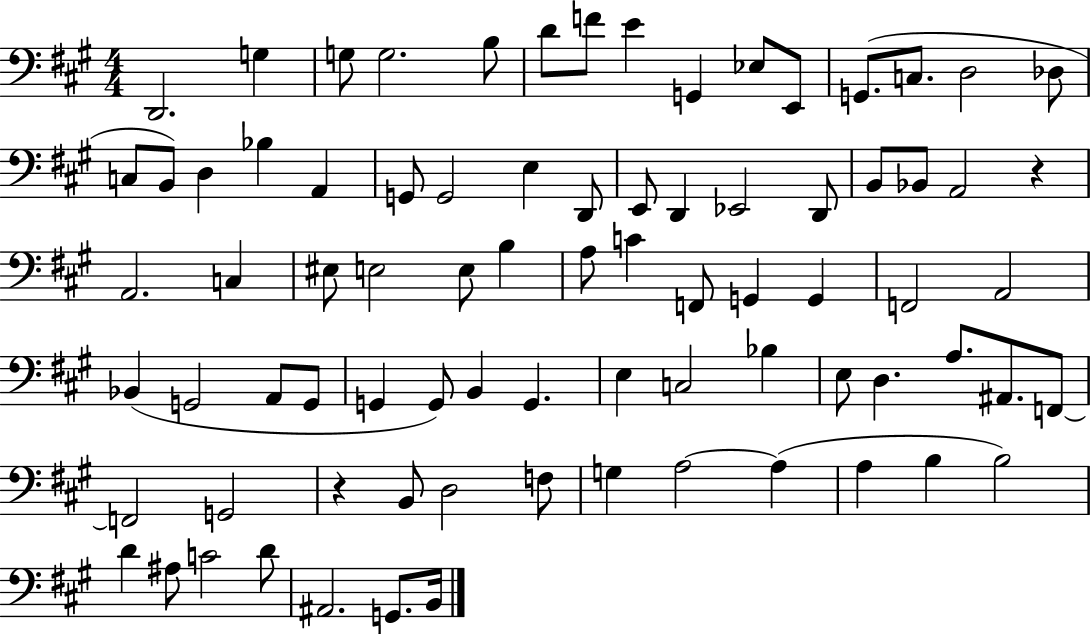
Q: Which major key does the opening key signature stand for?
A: A major